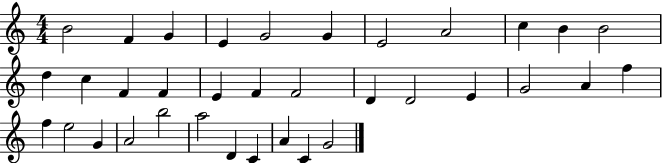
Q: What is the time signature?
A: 4/4